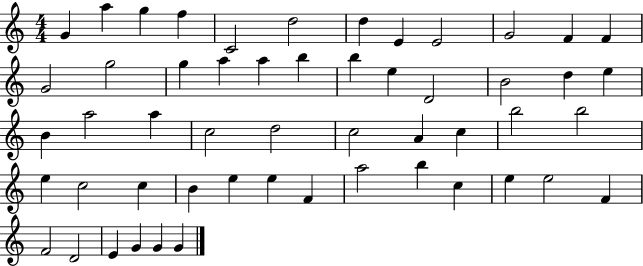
X:1
T:
M:4/4
L:1/8
K:C
G2 a2 g2 f2 | C4 d4 | d2 E2 E4 | G4 F2 F2 |
G4 g4 | g2 a2 a2 b2 | b2 e2 D4 | B4 d2 e2 |
B2 a4 a2 | c4 d4 | c4 A2 c2 | b4 b4 |
e2 c4 c2 | B2 e2 e2 F2 | a4 b2 c2 | e2 e4 F2 |
F4 D4 | E2 G2 G2 G2 |]